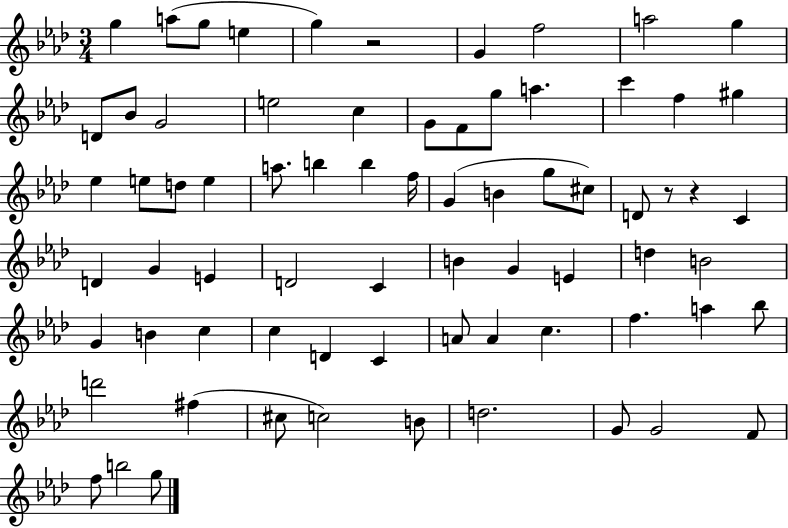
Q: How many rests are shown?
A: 3